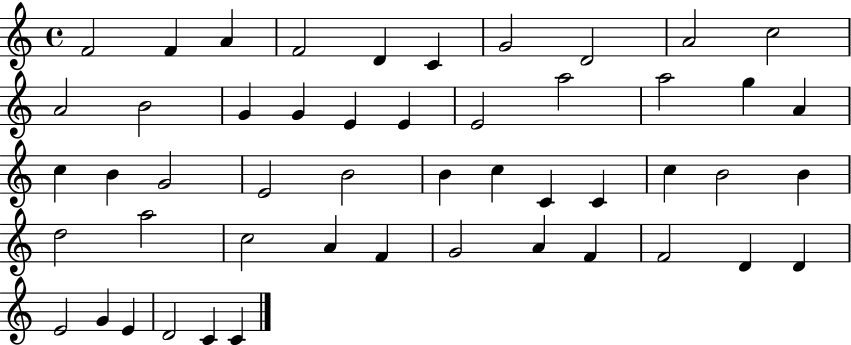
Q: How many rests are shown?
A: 0